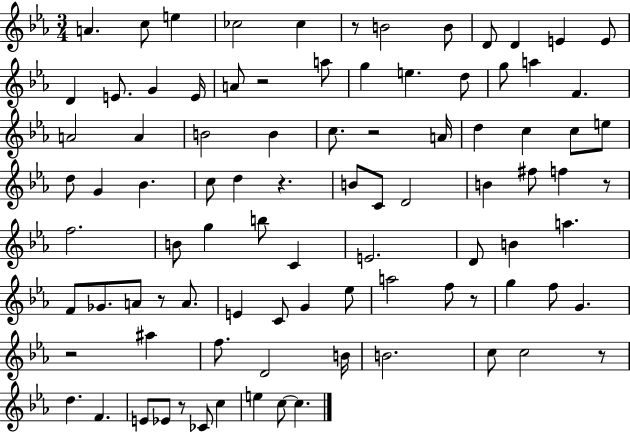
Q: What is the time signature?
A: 3/4